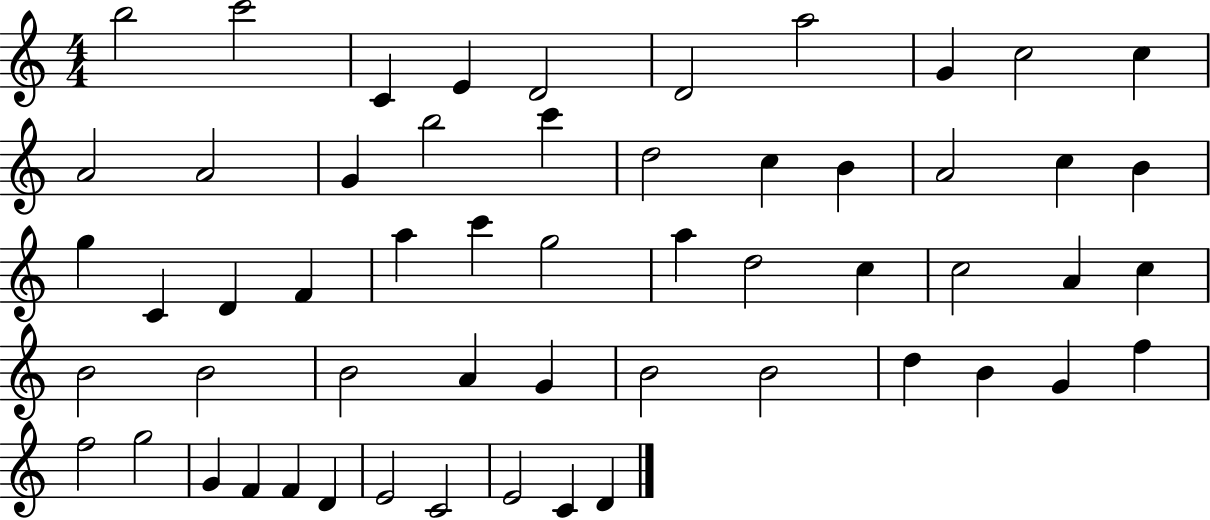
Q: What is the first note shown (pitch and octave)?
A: B5